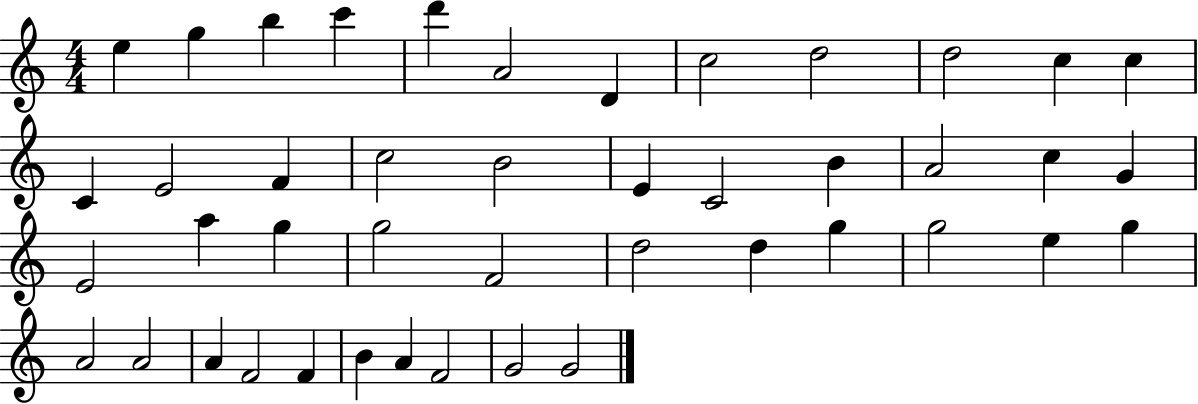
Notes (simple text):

E5/q G5/q B5/q C6/q D6/q A4/h D4/q C5/h D5/h D5/h C5/q C5/q C4/q E4/h F4/q C5/h B4/h E4/q C4/h B4/q A4/h C5/q G4/q E4/h A5/q G5/q G5/h F4/h D5/h D5/q G5/q G5/h E5/q G5/q A4/h A4/h A4/q F4/h F4/q B4/q A4/q F4/h G4/h G4/h